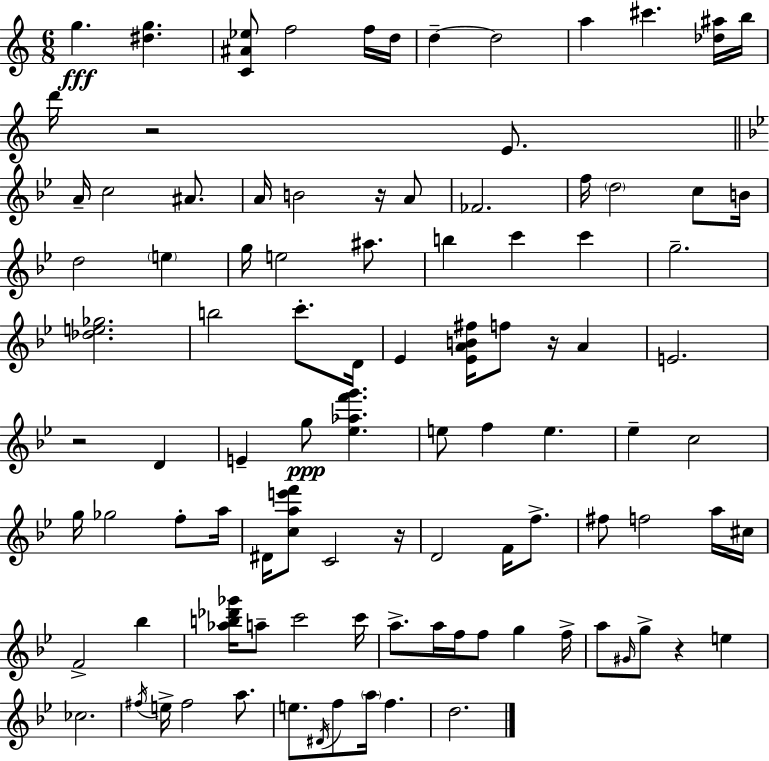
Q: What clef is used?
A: treble